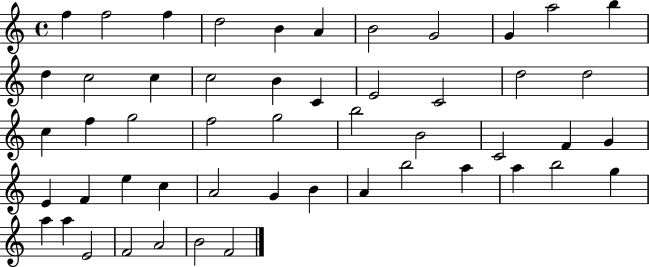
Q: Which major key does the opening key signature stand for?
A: C major